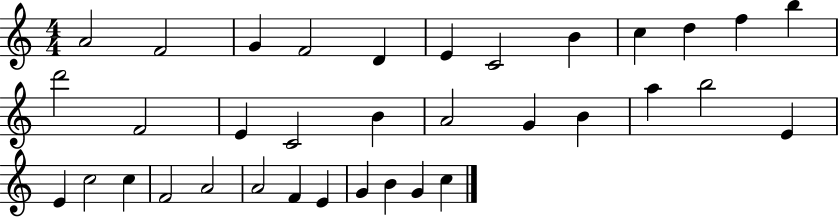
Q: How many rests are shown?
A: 0